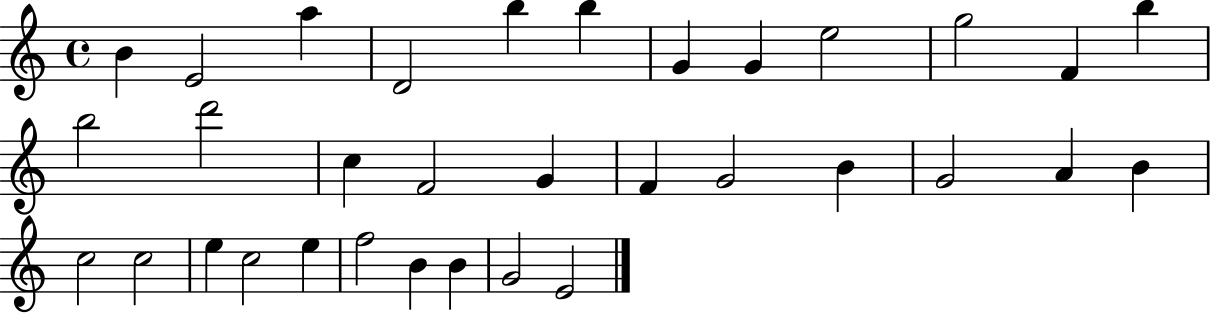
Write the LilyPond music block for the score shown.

{
  \clef treble
  \time 4/4
  \defaultTimeSignature
  \key c \major
  b'4 e'2 a''4 | d'2 b''4 b''4 | g'4 g'4 e''2 | g''2 f'4 b''4 | \break b''2 d'''2 | c''4 f'2 g'4 | f'4 g'2 b'4 | g'2 a'4 b'4 | \break c''2 c''2 | e''4 c''2 e''4 | f''2 b'4 b'4 | g'2 e'2 | \break \bar "|."
}